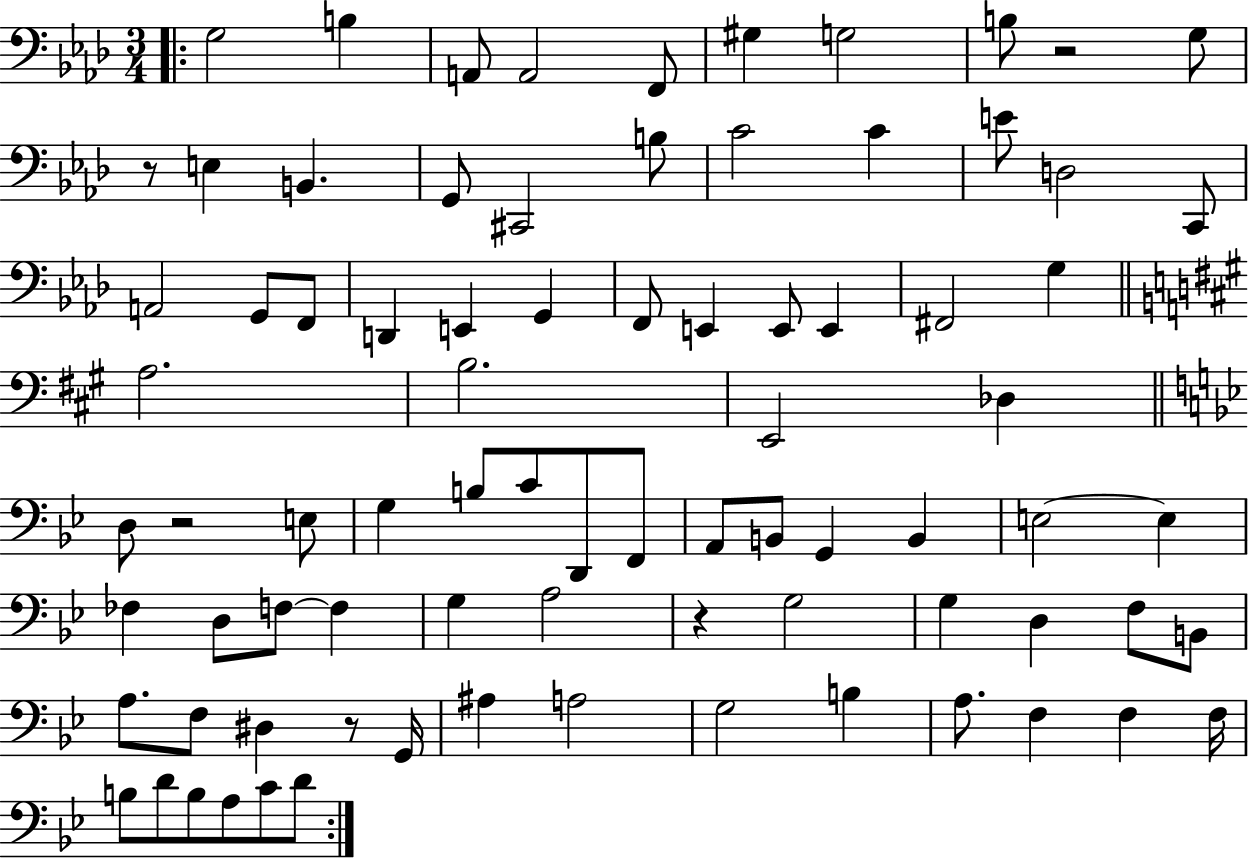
G3/h B3/q A2/e A2/h F2/e G#3/q G3/h B3/e R/h G3/e R/e E3/q B2/q. G2/e C#2/h B3/e C4/h C4/q E4/e D3/h C2/e A2/h G2/e F2/e D2/q E2/q G2/q F2/e E2/q E2/e E2/q F#2/h G3/q A3/h. B3/h. E2/h Db3/q D3/e R/h E3/e G3/q B3/e C4/e D2/e F2/e A2/e B2/e G2/q B2/q E3/h E3/q Fb3/q D3/e F3/e F3/q G3/q A3/h R/q G3/h G3/q D3/q F3/e B2/e A3/e. F3/e D#3/q R/e G2/s A#3/q A3/h G3/h B3/q A3/e. F3/q F3/q F3/s B3/e D4/e B3/e A3/e C4/e D4/e